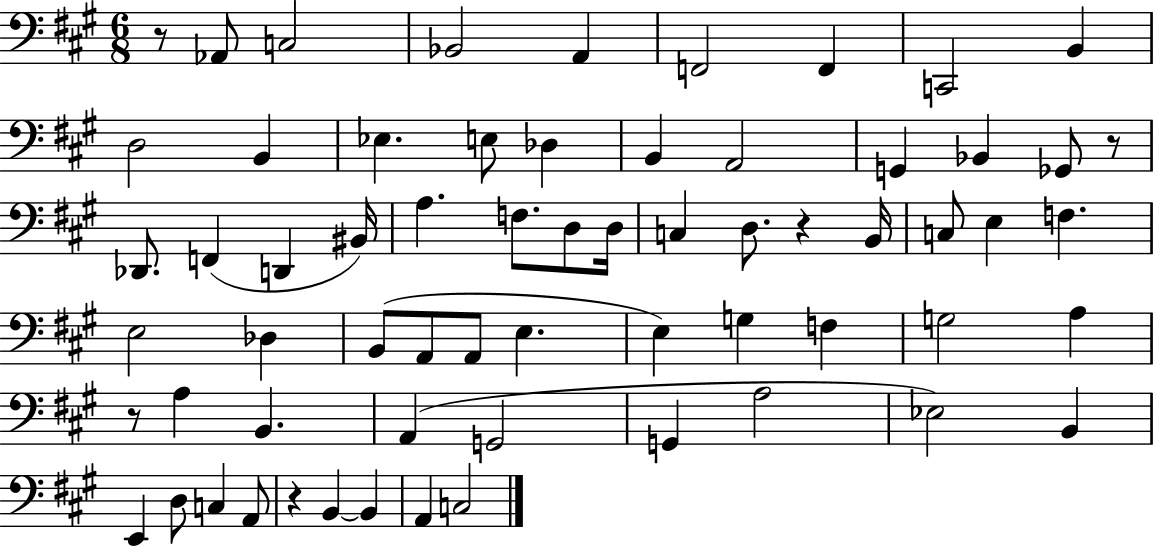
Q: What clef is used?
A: bass